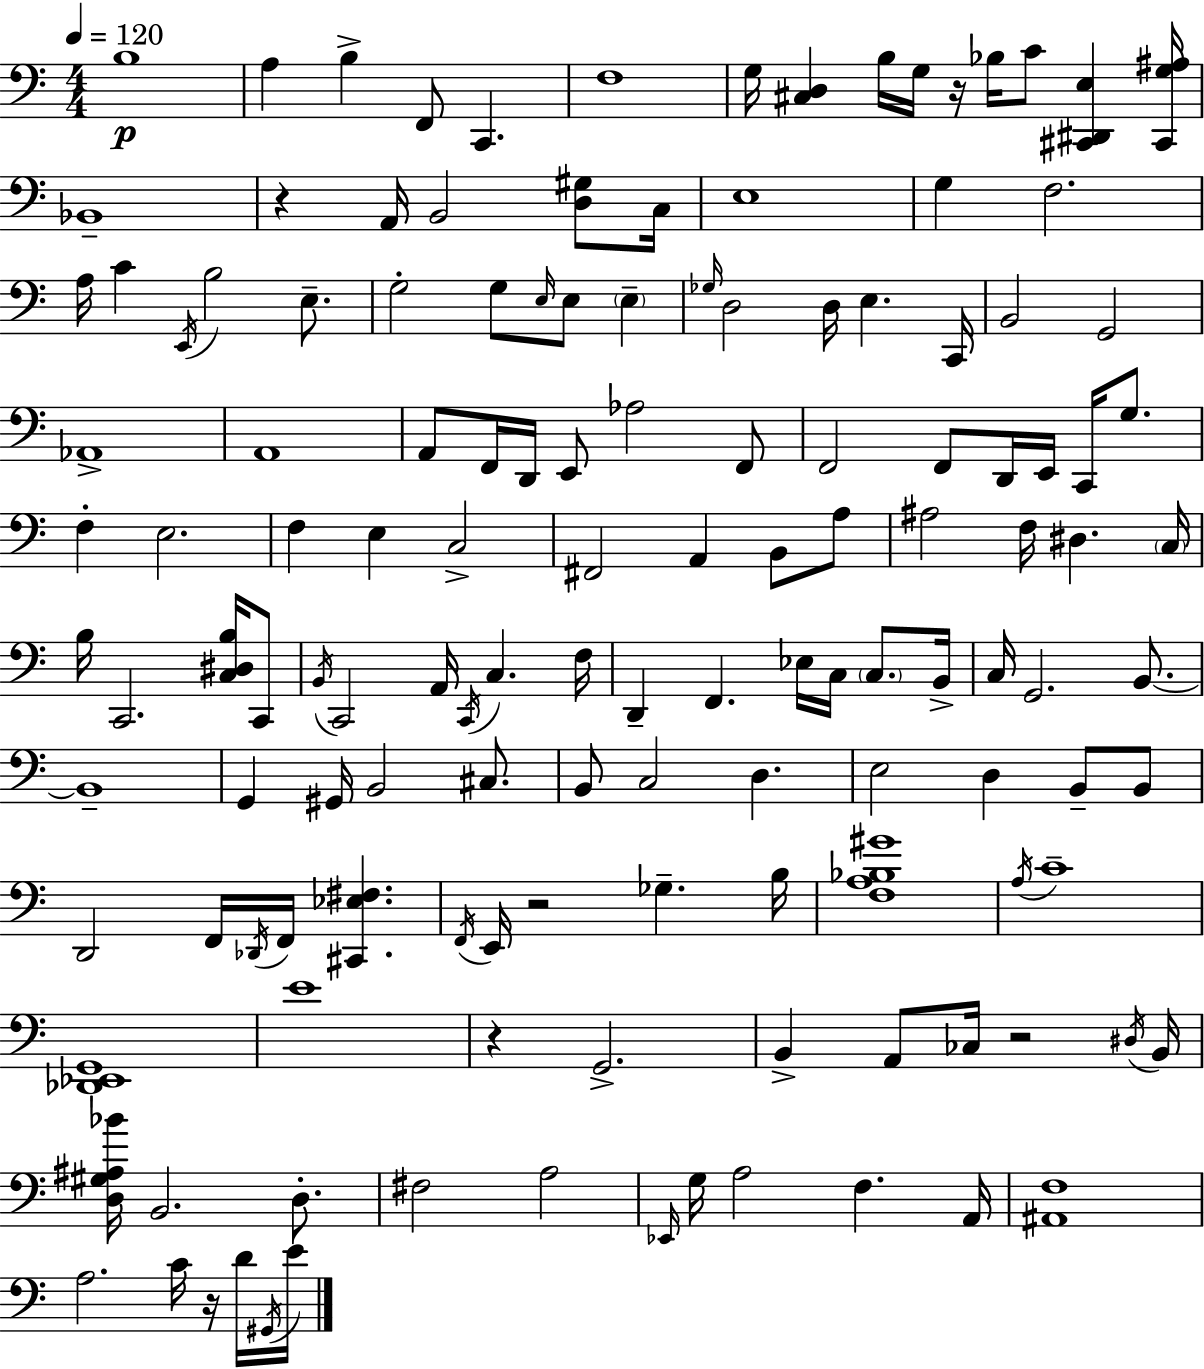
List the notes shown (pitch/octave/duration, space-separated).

B3/w A3/q B3/q F2/e C2/q. F3/w G3/s [C#3,D3]/q B3/s G3/s R/s Bb3/s C4/e [C#2,D#2,E3]/q [C#2,G3,A#3]/s Bb2/w R/q A2/s B2/h [D3,G#3]/e C3/s E3/w G3/q F3/h. A3/s C4/q {E2/s} B3/h E3/e. G3/h G3/e {E3/s} E3/e E3/q {Gb3/s} D3/h D3/s E3/q. C2/s B2/h G2/h Ab2/w A2/w A2/e F2/s D2/s E2/e Ab3/h F2/e F2/h F2/e D2/s E2/s C2/s G3/e. F3/q E3/h. F3/q E3/q C3/h F#2/h A2/q B2/e A3/e A#3/h F3/s D#3/q. C3/s B3/s C2/h. [C3,D#3,B3]/s C2/e {B2/s} C2/h A2/s {C2/s} C3/q. F3/s D2/q F2/q. Eb3/s C3/s C3/e. B2/s C3/s G2/h. B2/e. B2/w G2/q G#2/s B2/h C#3/e. B2/e C3/h D3/q. E3/h D3/q B2/e B2/e D2/h F2/s {Db2/s} F2/s [C#2,Eb3,F#3]/q. {F2/s} E2/s R/h Gb3/q. B3/s [F3,A3,Bb3,G#4]/w {A3/s} C4/w [Db2,Eb2,G2]/w E4/w R/q G2/h. B2/q A2/e Cb3/s R/h {D#3/s} B2/s [D3,G#3,A#3,Bb4]/s B2/h. D3/e. F#3/h A3/h {Eb2/s} G3/s A3/h F3/q. A2/s [A#2,F3]/w A3/h. C4/s R/s D4/s {G#2/s} E4/s